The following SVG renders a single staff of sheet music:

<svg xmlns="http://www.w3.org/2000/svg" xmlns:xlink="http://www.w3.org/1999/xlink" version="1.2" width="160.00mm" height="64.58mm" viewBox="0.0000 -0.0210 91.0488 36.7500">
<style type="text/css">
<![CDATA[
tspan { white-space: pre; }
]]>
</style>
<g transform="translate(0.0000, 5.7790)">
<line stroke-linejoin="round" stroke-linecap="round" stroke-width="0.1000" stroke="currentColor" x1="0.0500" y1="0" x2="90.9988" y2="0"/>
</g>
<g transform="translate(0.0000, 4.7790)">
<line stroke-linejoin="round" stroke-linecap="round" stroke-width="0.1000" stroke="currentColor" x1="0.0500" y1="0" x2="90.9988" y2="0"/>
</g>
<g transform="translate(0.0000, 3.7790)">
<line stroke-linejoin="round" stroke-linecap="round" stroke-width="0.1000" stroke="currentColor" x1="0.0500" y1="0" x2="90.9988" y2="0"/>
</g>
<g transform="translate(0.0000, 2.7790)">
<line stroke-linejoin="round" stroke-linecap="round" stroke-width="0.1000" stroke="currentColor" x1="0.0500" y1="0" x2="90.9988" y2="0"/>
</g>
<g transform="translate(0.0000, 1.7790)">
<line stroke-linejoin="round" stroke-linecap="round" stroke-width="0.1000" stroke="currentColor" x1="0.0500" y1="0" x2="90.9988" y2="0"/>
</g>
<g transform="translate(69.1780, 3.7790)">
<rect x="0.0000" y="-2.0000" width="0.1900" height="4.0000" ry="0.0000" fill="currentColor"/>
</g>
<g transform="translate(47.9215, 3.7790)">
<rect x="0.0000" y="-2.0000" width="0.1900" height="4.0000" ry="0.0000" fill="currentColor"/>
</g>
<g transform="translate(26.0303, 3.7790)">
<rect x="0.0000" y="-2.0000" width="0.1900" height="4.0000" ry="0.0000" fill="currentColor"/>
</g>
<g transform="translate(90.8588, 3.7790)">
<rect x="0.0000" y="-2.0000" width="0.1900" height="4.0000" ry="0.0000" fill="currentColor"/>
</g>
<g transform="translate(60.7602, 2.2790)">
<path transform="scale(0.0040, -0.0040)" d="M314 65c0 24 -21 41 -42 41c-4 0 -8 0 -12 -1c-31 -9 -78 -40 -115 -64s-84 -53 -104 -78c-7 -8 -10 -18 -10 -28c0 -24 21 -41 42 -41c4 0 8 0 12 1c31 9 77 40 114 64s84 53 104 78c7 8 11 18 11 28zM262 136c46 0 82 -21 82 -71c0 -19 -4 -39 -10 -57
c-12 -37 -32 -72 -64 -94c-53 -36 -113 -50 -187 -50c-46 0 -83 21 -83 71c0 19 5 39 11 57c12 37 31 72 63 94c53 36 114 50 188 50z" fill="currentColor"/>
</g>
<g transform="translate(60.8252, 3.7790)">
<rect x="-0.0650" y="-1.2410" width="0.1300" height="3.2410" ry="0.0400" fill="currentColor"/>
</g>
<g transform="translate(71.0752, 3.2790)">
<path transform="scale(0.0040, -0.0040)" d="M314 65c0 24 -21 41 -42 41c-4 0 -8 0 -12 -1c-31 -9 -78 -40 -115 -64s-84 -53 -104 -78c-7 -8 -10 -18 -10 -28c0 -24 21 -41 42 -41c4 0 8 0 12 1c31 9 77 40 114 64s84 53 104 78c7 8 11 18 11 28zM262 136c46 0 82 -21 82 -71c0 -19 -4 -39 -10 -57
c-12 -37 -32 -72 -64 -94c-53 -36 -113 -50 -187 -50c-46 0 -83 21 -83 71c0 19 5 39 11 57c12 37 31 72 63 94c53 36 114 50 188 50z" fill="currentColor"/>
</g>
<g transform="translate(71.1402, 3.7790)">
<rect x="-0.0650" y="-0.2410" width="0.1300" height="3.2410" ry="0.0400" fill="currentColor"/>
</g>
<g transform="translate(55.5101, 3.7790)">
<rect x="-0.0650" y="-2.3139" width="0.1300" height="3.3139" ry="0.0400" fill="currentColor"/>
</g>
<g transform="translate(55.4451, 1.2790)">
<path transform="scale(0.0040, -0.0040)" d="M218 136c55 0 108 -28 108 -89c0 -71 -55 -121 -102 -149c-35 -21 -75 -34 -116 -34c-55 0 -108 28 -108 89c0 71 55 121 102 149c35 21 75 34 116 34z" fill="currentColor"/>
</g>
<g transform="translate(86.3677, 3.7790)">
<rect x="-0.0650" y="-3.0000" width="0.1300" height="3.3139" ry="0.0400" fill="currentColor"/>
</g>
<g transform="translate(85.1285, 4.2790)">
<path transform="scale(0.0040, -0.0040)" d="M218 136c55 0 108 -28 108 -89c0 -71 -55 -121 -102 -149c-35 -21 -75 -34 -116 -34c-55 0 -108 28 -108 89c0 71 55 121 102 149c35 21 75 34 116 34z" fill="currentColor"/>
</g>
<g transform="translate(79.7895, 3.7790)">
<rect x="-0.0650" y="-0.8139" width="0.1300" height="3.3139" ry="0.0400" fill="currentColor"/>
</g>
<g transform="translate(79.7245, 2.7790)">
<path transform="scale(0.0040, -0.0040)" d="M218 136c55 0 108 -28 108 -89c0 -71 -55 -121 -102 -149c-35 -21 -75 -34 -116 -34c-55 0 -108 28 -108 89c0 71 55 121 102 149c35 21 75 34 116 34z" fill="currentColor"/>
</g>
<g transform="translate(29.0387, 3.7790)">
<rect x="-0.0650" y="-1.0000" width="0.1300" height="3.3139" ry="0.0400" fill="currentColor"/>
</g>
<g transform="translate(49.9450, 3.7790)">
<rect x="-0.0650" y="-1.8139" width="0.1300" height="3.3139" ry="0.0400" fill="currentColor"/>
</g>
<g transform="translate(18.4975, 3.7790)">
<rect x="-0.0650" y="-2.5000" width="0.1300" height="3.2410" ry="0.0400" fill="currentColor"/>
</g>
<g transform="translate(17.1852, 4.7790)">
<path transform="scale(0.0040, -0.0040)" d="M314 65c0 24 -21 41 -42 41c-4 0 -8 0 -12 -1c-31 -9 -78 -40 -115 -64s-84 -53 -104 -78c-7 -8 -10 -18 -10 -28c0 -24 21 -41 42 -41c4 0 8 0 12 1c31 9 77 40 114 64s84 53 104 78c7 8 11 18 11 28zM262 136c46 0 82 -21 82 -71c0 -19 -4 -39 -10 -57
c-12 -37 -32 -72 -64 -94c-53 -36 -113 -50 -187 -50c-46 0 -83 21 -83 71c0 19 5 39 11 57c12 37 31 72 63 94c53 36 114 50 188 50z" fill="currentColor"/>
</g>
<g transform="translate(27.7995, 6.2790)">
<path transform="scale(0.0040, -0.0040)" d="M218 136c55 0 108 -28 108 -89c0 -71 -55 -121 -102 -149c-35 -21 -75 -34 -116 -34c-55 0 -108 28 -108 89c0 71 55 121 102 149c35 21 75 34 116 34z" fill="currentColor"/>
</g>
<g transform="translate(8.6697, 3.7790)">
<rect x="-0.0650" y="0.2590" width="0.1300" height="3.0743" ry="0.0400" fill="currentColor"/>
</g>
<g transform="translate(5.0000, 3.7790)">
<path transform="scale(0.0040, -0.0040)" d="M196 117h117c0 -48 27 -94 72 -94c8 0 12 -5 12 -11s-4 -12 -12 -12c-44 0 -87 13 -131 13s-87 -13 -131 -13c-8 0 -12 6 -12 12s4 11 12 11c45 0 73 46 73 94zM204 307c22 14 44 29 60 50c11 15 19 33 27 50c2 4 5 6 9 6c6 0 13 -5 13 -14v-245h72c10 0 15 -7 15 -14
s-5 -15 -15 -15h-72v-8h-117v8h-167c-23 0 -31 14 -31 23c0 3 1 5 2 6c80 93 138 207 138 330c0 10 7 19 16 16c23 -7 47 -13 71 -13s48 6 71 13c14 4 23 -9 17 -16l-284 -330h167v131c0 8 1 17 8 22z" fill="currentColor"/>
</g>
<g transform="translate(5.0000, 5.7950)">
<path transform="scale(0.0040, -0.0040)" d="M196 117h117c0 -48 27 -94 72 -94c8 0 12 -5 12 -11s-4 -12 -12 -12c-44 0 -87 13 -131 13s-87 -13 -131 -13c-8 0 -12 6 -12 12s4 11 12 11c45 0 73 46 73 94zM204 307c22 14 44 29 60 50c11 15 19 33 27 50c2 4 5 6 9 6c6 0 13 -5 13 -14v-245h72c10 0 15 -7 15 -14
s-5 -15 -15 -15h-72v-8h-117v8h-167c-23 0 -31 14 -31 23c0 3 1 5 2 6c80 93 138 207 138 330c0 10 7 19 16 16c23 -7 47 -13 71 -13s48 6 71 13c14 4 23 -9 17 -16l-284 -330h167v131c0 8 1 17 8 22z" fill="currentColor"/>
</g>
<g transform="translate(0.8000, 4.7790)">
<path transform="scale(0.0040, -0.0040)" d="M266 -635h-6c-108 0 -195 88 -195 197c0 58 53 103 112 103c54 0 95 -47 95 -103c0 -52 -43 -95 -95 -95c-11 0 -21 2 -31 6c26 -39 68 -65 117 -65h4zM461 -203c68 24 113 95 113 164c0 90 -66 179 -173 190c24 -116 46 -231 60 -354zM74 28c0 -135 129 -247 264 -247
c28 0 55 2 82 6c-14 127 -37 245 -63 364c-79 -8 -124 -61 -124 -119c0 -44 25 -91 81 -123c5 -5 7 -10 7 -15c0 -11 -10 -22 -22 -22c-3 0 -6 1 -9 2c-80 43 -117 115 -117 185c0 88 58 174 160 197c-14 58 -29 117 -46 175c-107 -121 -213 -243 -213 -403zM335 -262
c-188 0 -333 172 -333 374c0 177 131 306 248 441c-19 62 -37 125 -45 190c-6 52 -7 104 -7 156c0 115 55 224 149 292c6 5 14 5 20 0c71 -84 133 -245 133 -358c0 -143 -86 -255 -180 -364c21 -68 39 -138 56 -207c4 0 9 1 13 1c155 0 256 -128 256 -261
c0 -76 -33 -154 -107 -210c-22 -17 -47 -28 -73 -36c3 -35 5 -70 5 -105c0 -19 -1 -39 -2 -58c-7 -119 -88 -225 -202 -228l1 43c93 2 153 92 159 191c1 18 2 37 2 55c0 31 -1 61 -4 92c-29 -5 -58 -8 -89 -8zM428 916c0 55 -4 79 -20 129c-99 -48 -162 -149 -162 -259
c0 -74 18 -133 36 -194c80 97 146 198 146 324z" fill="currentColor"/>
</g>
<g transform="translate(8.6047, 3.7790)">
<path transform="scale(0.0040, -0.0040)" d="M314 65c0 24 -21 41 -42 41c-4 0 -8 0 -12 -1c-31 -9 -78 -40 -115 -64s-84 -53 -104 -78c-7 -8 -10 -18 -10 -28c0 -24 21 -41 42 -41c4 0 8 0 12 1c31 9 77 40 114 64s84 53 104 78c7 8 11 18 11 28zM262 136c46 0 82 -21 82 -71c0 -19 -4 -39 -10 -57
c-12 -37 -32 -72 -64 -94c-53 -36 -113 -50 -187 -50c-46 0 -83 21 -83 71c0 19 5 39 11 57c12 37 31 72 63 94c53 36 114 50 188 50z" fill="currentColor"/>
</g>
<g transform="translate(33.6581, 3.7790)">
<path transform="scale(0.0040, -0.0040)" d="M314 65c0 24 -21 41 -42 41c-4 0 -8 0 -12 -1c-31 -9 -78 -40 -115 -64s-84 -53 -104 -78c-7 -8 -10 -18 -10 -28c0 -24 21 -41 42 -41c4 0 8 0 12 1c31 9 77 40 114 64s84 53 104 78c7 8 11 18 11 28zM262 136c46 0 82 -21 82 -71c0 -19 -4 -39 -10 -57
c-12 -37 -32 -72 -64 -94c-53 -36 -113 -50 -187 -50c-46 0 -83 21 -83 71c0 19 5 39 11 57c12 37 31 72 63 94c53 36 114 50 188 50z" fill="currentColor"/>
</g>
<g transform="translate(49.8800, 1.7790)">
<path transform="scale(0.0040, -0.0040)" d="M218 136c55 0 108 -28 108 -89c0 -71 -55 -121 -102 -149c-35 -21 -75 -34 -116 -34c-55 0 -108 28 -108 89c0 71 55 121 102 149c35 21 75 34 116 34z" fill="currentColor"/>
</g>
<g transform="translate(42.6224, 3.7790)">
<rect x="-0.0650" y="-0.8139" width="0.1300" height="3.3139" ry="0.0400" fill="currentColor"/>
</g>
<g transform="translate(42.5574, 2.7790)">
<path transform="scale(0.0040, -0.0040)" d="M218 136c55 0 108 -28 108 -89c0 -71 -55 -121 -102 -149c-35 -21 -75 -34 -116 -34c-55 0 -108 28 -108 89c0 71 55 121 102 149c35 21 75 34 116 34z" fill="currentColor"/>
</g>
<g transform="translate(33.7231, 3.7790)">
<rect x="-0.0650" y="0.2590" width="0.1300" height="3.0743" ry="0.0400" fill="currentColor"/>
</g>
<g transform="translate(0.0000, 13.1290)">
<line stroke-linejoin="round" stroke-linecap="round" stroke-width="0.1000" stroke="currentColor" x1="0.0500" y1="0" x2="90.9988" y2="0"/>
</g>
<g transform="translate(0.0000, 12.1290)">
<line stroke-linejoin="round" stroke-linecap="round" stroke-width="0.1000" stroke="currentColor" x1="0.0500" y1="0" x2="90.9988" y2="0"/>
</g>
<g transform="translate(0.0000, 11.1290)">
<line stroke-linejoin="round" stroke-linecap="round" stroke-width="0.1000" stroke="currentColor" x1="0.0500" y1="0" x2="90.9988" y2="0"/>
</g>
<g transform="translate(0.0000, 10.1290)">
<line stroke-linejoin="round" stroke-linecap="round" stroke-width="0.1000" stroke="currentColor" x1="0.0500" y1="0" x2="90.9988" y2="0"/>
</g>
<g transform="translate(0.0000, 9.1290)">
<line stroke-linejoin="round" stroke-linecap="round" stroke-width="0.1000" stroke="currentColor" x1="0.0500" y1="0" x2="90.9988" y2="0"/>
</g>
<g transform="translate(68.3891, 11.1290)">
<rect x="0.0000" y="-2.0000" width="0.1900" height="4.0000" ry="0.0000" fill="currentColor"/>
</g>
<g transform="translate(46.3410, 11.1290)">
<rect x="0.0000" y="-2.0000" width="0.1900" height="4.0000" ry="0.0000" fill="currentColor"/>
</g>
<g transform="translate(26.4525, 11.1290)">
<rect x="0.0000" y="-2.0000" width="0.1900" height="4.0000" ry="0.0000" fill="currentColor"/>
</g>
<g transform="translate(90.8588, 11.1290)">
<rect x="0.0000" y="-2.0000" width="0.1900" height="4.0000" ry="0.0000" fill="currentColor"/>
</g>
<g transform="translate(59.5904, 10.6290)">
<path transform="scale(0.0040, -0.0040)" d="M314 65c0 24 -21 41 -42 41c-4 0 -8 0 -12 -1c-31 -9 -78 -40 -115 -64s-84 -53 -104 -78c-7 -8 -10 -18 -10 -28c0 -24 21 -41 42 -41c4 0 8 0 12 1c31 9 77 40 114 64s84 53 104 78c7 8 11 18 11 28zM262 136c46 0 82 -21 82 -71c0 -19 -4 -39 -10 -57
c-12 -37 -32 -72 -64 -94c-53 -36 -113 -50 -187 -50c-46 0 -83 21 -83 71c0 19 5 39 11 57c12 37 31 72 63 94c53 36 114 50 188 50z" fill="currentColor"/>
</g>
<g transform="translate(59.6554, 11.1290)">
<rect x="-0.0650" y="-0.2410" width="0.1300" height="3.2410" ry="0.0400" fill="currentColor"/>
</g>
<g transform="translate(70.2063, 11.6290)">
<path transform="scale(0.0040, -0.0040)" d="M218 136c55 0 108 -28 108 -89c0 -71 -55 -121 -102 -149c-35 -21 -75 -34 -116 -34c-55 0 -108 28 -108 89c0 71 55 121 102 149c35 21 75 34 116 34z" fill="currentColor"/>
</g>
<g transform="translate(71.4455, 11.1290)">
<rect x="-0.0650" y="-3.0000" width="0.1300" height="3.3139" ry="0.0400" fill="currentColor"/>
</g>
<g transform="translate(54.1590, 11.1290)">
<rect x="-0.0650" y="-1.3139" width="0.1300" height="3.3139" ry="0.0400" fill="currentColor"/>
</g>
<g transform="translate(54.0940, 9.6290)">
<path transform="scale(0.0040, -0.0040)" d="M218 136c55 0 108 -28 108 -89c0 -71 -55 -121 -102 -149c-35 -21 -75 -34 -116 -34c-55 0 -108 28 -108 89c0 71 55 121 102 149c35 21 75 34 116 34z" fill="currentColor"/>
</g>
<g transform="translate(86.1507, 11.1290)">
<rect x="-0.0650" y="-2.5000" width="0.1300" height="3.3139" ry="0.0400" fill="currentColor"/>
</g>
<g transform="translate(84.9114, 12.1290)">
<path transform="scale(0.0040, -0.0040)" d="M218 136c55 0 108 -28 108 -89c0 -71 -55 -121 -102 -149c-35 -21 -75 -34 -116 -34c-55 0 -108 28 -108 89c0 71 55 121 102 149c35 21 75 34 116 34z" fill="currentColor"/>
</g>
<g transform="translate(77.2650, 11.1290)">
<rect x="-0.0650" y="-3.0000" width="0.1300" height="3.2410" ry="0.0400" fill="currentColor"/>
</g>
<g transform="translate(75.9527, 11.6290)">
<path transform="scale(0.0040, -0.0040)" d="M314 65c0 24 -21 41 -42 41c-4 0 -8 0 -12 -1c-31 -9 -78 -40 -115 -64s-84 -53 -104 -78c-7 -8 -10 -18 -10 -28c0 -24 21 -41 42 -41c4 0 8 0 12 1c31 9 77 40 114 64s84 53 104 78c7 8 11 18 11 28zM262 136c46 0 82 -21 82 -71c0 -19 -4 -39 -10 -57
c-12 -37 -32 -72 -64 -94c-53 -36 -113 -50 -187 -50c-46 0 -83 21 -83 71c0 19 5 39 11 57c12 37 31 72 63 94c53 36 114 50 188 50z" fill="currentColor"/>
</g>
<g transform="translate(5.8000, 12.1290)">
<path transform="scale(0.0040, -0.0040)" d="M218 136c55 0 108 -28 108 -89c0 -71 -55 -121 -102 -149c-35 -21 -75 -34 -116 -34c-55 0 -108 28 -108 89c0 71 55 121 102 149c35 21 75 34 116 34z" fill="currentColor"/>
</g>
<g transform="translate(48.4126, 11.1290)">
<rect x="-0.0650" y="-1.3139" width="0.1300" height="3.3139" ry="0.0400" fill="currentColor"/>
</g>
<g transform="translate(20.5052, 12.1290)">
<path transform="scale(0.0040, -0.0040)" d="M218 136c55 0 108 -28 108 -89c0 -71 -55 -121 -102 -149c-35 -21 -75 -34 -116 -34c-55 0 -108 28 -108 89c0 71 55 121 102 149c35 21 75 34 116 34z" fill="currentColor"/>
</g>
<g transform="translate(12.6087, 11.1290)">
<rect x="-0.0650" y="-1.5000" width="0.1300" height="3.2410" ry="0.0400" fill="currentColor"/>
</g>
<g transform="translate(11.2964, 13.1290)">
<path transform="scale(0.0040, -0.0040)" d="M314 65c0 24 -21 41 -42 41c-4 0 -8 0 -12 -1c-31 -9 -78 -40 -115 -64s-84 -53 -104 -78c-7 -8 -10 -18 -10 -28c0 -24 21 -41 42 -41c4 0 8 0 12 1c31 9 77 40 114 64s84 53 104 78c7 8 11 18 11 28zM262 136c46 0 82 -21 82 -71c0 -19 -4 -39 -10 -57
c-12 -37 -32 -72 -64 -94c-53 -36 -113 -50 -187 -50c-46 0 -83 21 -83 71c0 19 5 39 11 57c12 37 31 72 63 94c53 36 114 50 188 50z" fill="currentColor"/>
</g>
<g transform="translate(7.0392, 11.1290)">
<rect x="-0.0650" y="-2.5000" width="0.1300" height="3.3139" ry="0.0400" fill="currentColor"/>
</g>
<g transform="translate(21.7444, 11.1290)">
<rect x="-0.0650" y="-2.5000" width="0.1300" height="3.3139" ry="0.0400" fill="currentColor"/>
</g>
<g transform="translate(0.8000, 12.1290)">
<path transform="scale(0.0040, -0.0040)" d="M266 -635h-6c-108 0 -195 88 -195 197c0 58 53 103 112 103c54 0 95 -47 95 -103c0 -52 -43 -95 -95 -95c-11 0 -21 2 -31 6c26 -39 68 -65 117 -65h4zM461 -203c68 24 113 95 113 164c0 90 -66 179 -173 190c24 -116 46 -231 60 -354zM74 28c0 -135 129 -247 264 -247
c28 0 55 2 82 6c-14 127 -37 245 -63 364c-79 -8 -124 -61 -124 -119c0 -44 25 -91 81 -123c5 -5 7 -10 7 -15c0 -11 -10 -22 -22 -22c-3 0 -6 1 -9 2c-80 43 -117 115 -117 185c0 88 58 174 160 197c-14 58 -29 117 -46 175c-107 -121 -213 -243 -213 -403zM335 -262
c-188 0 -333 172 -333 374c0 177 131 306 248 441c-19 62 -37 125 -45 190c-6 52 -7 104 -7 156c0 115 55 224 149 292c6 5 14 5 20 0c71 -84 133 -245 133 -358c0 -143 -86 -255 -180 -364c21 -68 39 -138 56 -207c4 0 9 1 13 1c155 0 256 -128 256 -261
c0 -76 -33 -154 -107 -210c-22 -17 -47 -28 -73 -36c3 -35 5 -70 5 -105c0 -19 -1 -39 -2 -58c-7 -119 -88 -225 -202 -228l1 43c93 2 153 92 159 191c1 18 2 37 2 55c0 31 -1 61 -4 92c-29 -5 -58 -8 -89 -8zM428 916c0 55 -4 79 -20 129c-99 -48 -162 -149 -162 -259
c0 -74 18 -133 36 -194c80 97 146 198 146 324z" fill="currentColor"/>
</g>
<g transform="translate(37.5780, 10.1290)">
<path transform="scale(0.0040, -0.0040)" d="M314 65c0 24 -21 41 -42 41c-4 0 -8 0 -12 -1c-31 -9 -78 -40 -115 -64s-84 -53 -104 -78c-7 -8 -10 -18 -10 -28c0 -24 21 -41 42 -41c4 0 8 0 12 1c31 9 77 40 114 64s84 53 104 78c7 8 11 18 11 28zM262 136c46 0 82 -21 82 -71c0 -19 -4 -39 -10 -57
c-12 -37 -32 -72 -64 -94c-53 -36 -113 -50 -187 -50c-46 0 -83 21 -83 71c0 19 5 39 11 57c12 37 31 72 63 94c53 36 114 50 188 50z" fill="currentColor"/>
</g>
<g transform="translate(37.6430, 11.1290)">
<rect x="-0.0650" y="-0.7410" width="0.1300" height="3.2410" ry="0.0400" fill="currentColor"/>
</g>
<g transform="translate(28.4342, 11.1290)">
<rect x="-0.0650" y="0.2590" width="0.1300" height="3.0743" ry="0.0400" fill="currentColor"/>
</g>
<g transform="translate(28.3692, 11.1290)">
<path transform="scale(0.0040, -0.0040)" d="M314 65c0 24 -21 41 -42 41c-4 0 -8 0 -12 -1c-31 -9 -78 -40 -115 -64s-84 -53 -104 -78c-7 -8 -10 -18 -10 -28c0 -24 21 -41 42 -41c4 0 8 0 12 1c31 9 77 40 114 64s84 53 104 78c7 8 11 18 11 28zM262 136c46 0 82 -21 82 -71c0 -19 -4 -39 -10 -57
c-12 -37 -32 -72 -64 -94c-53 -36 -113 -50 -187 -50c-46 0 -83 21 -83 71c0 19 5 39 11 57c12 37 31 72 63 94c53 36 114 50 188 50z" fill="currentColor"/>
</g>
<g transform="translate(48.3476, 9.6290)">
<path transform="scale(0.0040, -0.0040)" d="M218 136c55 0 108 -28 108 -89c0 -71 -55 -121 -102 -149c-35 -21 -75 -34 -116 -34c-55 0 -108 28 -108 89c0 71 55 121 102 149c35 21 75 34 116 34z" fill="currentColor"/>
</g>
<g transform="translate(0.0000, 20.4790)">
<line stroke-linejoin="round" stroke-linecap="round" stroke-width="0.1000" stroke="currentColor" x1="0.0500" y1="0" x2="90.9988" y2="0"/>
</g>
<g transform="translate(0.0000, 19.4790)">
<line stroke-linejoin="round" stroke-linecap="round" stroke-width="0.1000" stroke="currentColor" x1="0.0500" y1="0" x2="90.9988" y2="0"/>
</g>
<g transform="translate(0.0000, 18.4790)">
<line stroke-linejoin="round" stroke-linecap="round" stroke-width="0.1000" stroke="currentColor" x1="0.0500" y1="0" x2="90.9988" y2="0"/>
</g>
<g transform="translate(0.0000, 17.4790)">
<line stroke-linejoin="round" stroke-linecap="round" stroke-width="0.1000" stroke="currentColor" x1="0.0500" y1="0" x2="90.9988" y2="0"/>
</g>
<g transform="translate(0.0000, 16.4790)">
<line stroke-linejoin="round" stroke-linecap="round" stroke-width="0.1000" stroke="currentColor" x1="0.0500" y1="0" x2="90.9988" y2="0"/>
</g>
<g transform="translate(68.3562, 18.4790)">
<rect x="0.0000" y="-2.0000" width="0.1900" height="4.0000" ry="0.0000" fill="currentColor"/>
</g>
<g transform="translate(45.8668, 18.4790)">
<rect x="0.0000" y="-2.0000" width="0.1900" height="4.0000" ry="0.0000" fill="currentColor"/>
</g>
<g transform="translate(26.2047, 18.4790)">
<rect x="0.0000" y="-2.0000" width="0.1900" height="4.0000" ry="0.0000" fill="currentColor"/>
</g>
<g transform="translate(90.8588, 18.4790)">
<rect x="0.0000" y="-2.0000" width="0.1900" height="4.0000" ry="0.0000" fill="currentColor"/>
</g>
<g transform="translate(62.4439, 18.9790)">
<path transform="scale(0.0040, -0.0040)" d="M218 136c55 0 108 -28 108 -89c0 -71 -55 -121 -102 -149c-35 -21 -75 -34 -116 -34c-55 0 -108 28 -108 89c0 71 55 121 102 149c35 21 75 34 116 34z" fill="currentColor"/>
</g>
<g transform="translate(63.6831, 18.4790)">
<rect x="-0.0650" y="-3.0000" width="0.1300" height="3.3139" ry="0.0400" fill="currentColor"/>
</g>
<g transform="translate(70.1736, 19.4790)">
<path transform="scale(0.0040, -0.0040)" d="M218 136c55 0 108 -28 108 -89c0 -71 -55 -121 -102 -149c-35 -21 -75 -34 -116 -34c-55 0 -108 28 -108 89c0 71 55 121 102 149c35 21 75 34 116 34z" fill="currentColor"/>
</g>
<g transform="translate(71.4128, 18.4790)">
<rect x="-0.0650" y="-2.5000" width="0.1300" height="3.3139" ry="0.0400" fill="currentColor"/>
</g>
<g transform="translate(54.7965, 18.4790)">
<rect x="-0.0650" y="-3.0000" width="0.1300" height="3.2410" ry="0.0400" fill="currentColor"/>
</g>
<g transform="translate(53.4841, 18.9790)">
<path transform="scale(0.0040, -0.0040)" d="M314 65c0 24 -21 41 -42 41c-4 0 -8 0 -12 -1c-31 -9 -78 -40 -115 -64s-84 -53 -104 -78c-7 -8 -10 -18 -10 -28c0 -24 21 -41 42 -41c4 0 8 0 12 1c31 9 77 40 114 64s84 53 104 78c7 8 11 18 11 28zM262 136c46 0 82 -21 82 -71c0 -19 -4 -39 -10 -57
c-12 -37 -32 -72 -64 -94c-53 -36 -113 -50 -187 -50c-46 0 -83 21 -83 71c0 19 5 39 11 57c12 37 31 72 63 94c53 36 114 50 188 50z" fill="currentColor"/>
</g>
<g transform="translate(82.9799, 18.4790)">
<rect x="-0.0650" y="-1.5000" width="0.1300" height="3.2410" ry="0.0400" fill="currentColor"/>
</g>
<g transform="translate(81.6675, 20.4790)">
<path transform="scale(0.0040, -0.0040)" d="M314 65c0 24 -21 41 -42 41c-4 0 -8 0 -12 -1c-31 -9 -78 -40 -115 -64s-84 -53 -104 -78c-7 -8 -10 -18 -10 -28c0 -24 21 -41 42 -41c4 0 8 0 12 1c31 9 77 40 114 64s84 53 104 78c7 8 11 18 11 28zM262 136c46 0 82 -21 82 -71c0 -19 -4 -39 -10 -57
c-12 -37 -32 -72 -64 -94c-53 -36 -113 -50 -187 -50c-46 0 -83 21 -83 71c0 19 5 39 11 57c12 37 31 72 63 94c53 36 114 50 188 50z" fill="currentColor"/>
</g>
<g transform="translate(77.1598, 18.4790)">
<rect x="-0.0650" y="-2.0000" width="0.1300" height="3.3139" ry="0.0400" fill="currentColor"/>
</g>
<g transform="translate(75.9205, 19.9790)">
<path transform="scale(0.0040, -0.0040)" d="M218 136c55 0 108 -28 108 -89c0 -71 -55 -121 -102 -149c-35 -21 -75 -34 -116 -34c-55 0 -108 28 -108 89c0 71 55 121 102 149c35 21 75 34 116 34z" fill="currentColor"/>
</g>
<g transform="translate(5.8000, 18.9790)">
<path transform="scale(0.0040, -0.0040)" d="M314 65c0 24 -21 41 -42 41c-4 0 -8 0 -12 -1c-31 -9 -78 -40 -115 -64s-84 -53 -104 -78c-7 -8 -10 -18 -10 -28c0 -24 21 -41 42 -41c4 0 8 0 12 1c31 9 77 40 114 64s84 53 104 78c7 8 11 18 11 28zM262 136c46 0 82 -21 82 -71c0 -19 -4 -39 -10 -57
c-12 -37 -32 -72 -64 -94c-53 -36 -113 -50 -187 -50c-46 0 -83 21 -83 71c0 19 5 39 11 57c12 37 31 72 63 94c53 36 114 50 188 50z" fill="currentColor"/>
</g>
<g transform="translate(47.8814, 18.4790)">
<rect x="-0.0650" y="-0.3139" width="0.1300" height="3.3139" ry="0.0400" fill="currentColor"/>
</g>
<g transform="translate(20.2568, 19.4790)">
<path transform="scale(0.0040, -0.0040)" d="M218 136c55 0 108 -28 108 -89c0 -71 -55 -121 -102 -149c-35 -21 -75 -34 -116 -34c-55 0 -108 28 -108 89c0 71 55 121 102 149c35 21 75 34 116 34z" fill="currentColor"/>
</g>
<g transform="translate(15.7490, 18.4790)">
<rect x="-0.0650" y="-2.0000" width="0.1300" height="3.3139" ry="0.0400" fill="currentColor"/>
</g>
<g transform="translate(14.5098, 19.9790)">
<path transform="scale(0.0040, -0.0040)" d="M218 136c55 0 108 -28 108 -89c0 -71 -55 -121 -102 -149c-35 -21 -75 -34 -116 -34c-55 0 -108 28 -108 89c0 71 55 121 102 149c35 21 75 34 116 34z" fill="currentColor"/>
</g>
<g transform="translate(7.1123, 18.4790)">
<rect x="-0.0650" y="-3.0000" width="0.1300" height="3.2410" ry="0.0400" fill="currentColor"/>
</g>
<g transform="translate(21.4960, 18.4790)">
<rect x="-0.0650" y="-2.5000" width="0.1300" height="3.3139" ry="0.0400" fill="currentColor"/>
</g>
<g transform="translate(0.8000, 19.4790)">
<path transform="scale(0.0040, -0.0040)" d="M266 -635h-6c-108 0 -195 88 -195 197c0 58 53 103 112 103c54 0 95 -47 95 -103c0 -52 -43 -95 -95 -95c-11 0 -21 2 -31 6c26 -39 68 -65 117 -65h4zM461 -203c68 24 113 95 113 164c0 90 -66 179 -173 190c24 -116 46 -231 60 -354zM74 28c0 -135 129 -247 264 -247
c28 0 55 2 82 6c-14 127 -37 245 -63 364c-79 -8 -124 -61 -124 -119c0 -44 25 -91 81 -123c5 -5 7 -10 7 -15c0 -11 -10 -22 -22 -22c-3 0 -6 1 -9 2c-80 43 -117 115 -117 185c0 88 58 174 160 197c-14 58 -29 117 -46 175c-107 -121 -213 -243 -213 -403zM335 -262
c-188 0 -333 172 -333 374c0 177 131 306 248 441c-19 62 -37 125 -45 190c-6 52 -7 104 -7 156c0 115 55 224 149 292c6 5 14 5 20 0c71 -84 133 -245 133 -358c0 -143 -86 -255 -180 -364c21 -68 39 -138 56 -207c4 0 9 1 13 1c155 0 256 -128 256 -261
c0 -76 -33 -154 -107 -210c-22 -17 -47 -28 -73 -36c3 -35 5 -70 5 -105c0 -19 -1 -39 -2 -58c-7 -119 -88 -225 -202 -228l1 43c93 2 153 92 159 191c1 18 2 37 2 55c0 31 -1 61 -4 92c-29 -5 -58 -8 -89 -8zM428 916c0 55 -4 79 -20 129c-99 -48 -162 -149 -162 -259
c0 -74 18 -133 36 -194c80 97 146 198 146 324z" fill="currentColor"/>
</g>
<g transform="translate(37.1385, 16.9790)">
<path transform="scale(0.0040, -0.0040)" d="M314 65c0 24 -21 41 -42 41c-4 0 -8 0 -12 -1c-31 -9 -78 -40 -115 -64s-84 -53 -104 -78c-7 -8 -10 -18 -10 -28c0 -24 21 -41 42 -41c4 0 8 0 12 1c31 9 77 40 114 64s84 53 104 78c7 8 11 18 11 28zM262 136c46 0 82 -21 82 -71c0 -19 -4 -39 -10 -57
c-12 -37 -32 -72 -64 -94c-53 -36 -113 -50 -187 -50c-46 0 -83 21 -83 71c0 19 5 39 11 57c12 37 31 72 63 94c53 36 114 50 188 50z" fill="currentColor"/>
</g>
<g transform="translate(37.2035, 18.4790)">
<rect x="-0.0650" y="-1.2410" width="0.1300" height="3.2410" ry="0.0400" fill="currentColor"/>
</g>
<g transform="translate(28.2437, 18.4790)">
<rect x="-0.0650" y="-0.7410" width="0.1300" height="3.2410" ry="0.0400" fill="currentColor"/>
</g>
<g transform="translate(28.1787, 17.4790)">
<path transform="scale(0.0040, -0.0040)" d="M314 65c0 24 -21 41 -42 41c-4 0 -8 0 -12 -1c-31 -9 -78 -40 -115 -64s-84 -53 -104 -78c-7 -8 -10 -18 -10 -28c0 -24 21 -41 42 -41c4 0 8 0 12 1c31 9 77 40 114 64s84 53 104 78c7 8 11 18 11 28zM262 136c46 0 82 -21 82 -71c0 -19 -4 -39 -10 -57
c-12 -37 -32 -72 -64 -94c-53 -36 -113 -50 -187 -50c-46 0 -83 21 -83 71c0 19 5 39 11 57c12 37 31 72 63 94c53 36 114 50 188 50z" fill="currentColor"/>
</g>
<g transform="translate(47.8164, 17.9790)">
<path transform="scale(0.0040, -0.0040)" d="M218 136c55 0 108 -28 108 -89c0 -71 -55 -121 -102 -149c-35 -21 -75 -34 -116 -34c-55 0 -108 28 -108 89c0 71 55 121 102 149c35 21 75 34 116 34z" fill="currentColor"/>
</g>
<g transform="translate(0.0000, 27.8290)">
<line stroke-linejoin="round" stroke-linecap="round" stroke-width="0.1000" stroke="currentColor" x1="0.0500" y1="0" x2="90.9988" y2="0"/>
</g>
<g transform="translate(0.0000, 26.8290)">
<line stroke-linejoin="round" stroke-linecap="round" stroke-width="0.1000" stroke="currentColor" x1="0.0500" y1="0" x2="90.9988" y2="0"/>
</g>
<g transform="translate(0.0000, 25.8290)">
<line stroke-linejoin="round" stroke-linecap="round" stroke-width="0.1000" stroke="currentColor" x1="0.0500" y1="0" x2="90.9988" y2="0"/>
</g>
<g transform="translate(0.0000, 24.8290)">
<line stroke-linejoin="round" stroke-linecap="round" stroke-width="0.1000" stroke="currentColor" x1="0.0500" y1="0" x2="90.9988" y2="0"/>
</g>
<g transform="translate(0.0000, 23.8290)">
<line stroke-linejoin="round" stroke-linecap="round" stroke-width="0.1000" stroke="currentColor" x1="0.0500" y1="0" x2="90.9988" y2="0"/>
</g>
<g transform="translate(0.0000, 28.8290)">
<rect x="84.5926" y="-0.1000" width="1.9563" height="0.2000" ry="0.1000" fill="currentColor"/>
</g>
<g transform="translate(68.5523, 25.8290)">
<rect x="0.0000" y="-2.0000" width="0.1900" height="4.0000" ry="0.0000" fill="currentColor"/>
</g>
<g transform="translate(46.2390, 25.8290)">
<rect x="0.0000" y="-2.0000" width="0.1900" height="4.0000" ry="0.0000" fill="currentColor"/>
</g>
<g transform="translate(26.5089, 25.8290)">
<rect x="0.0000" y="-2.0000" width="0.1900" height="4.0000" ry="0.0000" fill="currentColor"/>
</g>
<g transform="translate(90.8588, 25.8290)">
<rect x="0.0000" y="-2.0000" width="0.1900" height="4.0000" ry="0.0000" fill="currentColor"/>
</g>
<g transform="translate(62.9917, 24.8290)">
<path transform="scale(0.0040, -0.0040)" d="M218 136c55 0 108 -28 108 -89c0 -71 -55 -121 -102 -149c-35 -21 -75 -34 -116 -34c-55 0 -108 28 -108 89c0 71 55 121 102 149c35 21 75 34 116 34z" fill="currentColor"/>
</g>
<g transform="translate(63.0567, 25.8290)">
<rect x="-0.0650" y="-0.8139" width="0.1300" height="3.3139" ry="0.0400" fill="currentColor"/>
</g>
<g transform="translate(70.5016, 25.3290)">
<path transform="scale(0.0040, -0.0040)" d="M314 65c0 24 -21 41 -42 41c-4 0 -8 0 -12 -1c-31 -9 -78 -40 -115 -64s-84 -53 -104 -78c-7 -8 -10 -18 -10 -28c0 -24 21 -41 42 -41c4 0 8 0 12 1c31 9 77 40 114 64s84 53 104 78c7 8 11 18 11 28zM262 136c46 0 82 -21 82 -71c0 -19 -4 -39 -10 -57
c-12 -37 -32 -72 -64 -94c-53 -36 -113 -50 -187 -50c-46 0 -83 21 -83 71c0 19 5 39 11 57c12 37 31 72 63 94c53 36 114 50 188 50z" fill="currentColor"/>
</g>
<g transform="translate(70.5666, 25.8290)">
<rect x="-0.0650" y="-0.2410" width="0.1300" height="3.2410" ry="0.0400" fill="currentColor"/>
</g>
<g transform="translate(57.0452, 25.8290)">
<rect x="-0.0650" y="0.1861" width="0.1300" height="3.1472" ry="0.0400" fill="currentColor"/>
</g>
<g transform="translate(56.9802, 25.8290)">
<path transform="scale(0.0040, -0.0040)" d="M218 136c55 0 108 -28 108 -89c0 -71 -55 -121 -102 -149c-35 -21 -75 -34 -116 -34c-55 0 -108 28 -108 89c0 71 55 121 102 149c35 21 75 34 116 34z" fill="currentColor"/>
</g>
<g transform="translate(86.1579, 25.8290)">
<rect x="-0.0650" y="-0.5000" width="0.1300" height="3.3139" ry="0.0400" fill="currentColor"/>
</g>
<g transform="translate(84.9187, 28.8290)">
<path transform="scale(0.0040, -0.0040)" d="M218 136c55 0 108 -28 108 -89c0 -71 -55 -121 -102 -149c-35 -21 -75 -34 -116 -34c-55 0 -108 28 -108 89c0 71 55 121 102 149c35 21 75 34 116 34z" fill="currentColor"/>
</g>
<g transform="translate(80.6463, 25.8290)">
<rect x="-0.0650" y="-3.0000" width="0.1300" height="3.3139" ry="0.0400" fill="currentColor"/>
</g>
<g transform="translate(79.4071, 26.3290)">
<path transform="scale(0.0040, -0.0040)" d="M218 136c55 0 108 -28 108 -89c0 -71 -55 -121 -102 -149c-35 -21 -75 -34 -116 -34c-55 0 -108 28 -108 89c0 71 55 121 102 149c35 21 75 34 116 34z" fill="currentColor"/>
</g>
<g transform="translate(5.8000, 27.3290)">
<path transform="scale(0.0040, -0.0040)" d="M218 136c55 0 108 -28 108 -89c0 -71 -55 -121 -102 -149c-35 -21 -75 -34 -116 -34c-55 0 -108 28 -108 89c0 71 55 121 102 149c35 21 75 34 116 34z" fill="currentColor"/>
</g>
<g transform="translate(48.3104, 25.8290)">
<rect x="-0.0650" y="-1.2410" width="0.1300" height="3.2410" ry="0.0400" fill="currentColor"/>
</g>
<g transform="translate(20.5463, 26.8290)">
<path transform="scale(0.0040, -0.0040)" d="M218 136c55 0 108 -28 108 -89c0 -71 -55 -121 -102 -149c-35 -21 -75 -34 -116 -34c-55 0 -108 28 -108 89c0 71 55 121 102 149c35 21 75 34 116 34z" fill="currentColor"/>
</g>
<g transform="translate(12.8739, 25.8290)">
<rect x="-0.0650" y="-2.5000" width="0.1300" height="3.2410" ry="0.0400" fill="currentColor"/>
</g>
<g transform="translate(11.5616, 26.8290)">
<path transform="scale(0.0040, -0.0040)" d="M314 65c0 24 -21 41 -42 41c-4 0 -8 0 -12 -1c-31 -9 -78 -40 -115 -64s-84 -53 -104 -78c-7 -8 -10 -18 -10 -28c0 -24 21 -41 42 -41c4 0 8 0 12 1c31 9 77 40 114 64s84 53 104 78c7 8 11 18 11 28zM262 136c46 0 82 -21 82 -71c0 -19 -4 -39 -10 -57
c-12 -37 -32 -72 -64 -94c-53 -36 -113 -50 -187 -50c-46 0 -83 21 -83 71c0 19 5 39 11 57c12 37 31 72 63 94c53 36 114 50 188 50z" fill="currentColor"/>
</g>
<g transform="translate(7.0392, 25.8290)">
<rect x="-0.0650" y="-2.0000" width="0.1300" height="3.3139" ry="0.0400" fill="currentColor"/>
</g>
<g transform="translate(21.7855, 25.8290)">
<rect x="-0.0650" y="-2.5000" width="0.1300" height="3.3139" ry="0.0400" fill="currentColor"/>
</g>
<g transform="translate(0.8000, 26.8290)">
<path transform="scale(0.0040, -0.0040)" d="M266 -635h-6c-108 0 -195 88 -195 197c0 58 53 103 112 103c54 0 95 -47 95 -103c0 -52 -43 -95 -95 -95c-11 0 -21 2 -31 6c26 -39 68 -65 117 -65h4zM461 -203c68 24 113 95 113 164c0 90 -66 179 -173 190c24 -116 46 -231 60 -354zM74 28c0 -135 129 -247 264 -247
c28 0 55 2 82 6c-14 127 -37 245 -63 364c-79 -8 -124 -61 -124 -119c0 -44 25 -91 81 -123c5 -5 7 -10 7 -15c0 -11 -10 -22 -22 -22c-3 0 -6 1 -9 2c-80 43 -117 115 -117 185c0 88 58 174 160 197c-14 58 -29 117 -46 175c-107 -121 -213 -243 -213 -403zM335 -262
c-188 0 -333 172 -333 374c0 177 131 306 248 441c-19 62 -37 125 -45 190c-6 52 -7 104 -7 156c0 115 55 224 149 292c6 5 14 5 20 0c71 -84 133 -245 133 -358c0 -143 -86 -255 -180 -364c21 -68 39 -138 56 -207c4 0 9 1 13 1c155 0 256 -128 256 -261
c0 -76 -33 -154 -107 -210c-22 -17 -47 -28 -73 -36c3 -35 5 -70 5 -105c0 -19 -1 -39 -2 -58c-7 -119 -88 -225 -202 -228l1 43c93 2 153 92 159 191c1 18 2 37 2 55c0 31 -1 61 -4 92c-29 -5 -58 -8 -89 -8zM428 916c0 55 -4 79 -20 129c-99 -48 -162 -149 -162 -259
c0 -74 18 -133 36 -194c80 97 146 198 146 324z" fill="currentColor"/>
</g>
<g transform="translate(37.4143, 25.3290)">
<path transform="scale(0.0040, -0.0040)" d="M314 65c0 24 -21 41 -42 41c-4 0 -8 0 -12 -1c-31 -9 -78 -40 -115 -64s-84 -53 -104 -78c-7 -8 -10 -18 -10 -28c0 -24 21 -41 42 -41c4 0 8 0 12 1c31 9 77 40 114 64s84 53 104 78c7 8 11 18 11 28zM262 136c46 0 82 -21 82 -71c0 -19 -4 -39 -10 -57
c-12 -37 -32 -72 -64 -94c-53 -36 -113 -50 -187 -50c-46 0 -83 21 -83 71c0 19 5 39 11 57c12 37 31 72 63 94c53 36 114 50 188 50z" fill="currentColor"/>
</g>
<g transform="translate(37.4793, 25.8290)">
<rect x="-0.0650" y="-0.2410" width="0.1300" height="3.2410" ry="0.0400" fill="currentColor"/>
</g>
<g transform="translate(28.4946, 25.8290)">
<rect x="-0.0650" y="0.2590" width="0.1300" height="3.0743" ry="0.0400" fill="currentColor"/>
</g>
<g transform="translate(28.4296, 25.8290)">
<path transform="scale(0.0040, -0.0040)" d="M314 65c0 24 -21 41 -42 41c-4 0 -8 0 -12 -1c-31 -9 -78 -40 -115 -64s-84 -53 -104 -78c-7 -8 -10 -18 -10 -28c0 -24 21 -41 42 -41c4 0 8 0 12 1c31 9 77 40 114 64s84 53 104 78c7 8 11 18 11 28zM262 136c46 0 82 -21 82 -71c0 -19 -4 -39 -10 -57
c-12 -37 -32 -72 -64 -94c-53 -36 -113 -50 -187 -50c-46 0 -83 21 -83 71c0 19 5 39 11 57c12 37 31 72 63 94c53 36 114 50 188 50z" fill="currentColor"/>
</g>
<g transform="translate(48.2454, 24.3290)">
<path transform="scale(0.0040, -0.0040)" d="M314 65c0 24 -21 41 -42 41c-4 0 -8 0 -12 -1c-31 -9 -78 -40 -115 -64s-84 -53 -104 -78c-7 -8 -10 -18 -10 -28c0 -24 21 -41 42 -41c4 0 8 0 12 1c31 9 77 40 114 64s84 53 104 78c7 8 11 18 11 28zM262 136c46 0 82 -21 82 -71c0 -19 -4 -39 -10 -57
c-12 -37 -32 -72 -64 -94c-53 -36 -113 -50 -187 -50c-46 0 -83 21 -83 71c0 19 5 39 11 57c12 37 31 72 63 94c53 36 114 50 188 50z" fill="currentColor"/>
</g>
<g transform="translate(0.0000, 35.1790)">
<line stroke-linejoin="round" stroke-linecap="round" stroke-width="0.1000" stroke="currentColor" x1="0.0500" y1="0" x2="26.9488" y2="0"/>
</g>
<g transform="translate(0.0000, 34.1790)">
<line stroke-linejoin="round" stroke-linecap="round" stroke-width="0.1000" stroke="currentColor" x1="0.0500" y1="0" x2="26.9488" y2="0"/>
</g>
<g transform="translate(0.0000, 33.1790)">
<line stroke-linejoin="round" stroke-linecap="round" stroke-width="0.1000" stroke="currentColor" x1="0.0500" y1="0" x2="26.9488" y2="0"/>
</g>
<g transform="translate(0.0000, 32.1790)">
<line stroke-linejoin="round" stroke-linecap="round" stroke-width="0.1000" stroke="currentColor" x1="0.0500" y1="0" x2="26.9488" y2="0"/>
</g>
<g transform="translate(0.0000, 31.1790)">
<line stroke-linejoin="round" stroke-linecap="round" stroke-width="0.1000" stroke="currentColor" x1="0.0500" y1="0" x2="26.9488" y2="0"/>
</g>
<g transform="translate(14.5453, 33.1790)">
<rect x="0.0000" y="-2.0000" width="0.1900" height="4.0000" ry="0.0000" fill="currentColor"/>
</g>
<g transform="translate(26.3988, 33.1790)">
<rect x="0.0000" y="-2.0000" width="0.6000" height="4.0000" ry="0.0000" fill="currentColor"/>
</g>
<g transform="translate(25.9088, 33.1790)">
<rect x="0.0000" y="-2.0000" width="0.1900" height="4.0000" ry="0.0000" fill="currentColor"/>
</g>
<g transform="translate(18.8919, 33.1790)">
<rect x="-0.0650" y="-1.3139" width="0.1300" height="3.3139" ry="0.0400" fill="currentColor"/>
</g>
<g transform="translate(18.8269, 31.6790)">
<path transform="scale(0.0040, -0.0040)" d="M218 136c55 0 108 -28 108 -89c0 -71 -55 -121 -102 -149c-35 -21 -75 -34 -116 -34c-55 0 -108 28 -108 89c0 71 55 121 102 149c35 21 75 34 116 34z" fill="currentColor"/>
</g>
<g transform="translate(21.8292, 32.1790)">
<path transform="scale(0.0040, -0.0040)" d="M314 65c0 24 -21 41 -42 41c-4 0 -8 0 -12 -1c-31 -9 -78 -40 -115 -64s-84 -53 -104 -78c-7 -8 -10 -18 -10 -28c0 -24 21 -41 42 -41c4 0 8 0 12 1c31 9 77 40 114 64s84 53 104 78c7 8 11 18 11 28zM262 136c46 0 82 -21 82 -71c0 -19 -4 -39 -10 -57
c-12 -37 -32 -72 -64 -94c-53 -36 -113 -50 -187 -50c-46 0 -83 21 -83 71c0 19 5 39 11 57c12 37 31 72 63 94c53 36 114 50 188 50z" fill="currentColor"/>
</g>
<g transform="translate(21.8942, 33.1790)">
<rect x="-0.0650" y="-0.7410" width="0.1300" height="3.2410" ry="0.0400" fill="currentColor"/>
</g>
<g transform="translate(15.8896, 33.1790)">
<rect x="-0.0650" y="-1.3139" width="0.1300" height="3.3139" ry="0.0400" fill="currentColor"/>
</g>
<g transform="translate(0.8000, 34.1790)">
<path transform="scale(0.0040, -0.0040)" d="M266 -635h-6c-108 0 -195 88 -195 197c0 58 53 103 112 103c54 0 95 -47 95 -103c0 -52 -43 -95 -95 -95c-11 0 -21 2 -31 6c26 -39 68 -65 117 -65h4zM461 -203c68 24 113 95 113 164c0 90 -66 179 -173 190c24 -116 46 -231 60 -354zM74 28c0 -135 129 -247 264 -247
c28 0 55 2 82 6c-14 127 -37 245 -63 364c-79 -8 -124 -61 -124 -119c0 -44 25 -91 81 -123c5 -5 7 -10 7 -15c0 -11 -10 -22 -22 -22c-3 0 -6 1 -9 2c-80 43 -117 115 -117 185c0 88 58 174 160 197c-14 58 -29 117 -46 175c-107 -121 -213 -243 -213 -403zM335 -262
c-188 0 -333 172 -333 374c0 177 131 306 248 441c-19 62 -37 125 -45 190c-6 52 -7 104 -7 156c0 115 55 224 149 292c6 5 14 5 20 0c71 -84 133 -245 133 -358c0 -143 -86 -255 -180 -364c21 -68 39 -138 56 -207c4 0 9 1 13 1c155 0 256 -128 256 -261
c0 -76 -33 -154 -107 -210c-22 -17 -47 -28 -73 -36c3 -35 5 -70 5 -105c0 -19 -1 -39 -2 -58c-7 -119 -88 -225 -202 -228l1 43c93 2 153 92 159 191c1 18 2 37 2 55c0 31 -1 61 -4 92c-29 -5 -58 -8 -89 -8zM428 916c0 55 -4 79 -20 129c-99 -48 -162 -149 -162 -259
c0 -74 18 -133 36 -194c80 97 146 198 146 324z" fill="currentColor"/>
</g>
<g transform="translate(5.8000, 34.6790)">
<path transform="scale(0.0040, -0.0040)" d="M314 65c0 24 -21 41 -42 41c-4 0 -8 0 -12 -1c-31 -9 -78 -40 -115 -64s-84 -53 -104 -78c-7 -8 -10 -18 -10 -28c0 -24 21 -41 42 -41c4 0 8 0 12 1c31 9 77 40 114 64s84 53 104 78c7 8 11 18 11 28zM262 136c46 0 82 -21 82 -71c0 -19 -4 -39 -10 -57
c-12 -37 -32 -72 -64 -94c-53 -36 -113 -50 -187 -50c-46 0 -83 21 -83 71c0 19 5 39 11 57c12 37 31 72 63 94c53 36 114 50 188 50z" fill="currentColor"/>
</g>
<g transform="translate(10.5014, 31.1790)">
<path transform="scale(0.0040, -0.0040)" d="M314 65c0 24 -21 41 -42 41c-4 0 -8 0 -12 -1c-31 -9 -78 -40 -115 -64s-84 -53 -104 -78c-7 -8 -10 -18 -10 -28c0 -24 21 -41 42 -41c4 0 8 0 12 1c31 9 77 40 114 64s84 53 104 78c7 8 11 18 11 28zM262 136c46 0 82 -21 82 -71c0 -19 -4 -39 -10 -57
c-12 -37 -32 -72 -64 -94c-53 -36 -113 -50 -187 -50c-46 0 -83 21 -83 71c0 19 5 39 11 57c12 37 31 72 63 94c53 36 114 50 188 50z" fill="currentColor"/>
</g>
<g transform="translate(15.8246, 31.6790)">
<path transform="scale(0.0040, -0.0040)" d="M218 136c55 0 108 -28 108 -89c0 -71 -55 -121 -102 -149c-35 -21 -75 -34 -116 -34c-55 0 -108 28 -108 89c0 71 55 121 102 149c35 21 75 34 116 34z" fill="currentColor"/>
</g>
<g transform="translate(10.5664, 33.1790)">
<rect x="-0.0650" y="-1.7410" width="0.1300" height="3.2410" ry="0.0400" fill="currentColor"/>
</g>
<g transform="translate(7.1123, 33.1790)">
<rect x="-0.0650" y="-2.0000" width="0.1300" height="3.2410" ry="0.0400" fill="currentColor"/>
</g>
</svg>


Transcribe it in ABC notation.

X:1
T:
M:4/4
L:1/8
K:C
B4 G4 | D2 B4 d2 | f2 g2 e4 | c4 d2 A2 |
G2 E4 G2 | B4 d4 | e2 e2 c4 | A2 A4 G2 |
A4 F2 G2 | d4 e4 | c2 A4 A2 | G2 F2 E4 |
F2 G4 G2 | B4 c4 | e4 B2 d2 | c4 A2 C2 |
F4 f4 | e2 e2 d4 |]